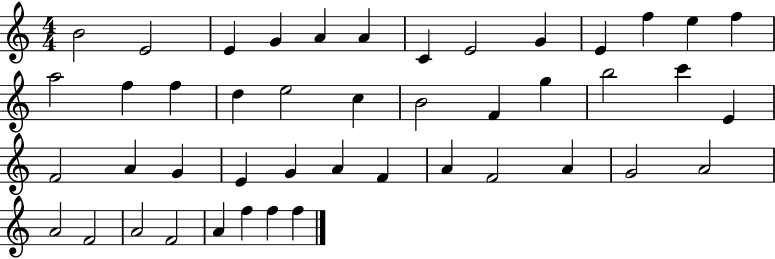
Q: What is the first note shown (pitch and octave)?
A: B4